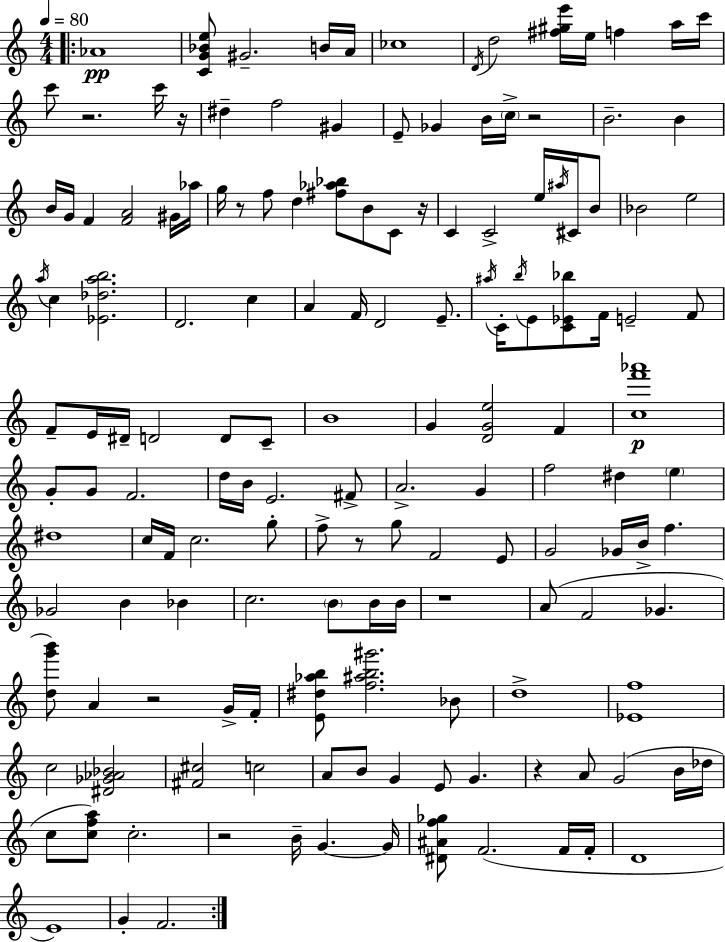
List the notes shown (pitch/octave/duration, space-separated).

Ab4/w [C4,G4,Bb4,E5]/e G#4/h. B4/s A4/s Cb5/w {D4/s} D5/h [F#5,G#5,E6]/s E5/s F5/q A5/s C6/s C6/e R/h. C6/s R/s D#5/q F5/h G#4/q E4/e Gb4/q B4/s C5/s R/h B4/h. B4/q B4/s G4/s F4/q [F4,A4]/h G#4/s Ab5/s G5/s R/e F5/e D5/q [F#5,Ab5,Bb5]/e B4/e C4/e R/s C4/q C4/h E5/s {A#5/s} C#4/s B4/e Bb4/h E5/h {A5/s} C5/q [Eb4,Db5,A5,B5]/h. D4/h. C5/q A4/q F4/s D4/h E4/e. {A#5/s} C4/s {B5/s} E4/e [C4,Eb4,Bb5]/e F4/s E4/h F4/e F4/e E4/s D#4/s D4/h D4/e C4/e B4/w G4/q [D4,G4,E5]/h F4/q [C5,F6,Ab6]/w G4/e G4/e F4/h. D5/s B4/s E4/h. F#4/e A4/h. G4/q F5/h D#5/q E5/q D#5/w C5/s F4/s C5/h. G5/e F5/e R/e G5/e F4/h E4/e G4/h Gb4/s B4/s F5/q. Gb4/h B4/q Bb4/q C5/h. B4/e B4/s B4/s R/w A4/e F4/h Gb4/q. [D5,G6,B6]/e A4/q R/h G4/s F4/s [E4,D#5,Ab5,B5]/e [F5,A#5,B5,G#6]/h. Bb4/e D5/w [Eb4,F5]/w C5/h [D#4,Gb4,Ab4,Bb4]/h [F#4,C#5]/h C5/h A4/e B4/e G4/q E4/e G4/q. R/q A4/e G4/h B4/s Db5/s C5/e [C5,F5,A5]/e C5/h. R/h B4/s G4/q. G4/s [D#4,A#4,F5,Gb5]/e F4/h. F4/s F4/s D4/w E4/w G4/q F4/h.